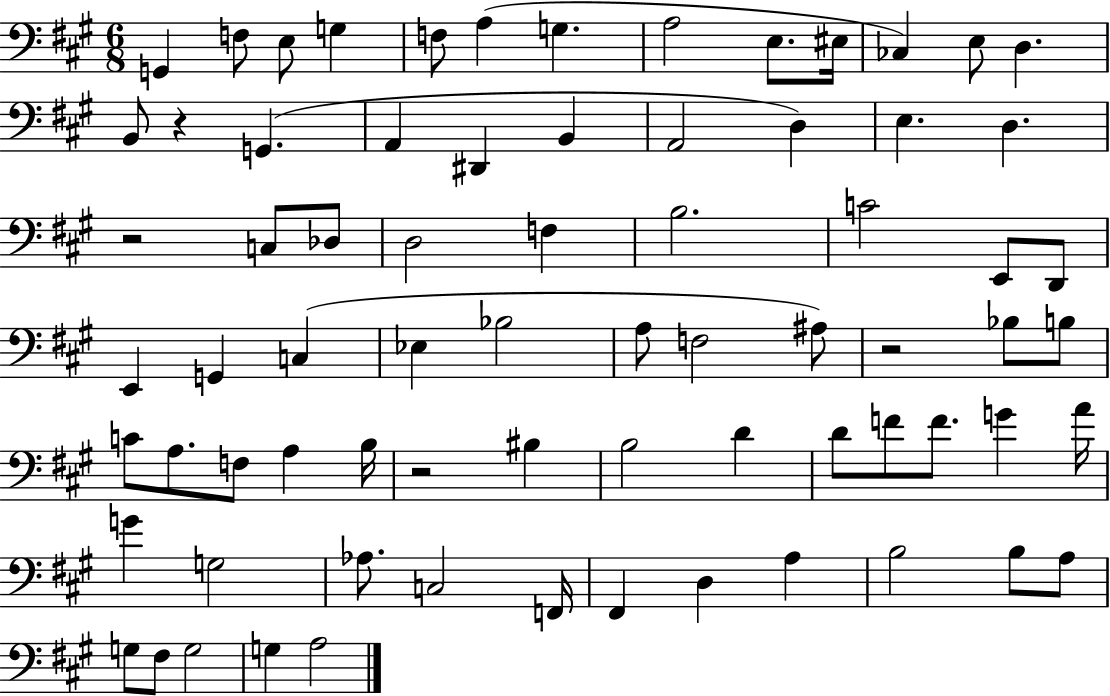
{
  \clef bass
  \numericTimeSignature
  \time 6/8
  \key a \major
  g,4 f8 e8 g4 | f8 a4( g4. | a2 e8. eis16 | ces4) e8 d4. | \break b,8 r4 g,4.( | a,4 dis,4 b,4 | a,2 d4) | e4. d4. | \break r2 c8 des8 | d2 f4 | b2. | c'2 e,8 d,8 | \break e,4 g,4 c4( | ees4 bes2 | a8 f2 ais8) | r2 bes8 b8 | \break c'8 a8. f8 a4 b16 | r2 bis4 | b2 d'4 | d'8 f'8 f'8. g'4 a'16 | \break g'4 g2 | aes8. c2 f,16 | fis,4 d4 a4 | b2 b8 a8 | \break g8 fis8 g2 | g4 a2 | \bar "|."
}